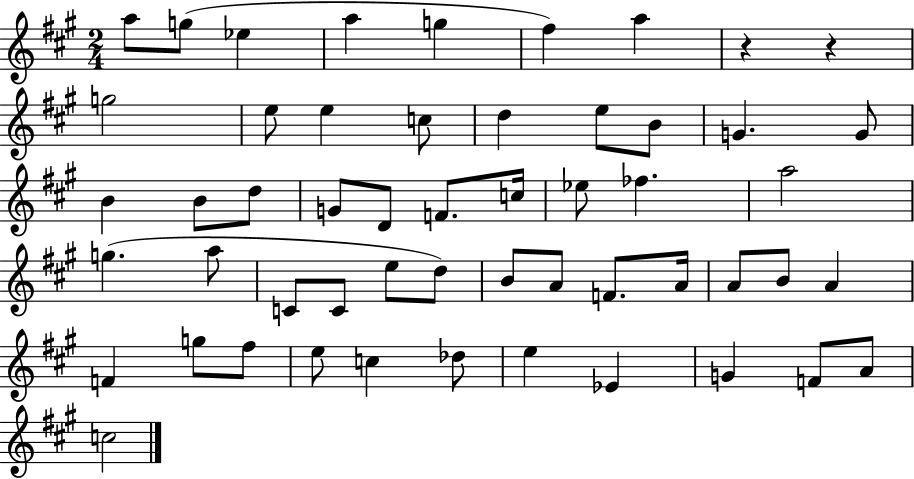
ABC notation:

X:1
T:
M:2/4
L:1/8
K:A
a (=g _e2 | a2 =g2 | f2) a2 | z2 z2 |
=g4 | e e2 =c | d2 e B | =G3 =G |
B2 B d | =G D =F3/2 =c/2 | _e _f3 | a4 |
(=g3 a | =C =C e d) | B A =F3/2 A/2 | A B A2 |
=F2 =g ^f | e =c2 _d | e2 _E2 | =G2 =F A |
=c4 |]